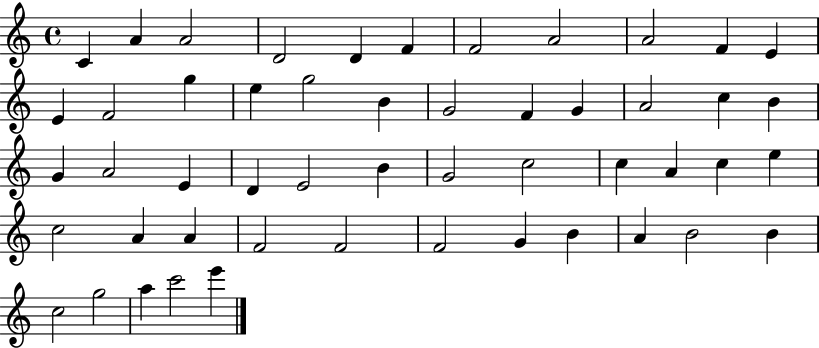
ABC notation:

X:1
T:
M:C
L:1/8
K:C
C2 A2 A4 | D4 D2 F2 | F4 A4 | A4 F2 E2 |
E2 F4 g2 | e2 g4 B2 | G4 F2 G2 | A4 c2 B2 |
G2 A4 E2 | D2 E4 B2 | G4 c4 | c2 A2 c2 e2 |
c4 A2 A2 | F4 F4 | F4 G2 B2 | A2 B4 B2 |
c4 g4 | a2 c'4 e'2 |]